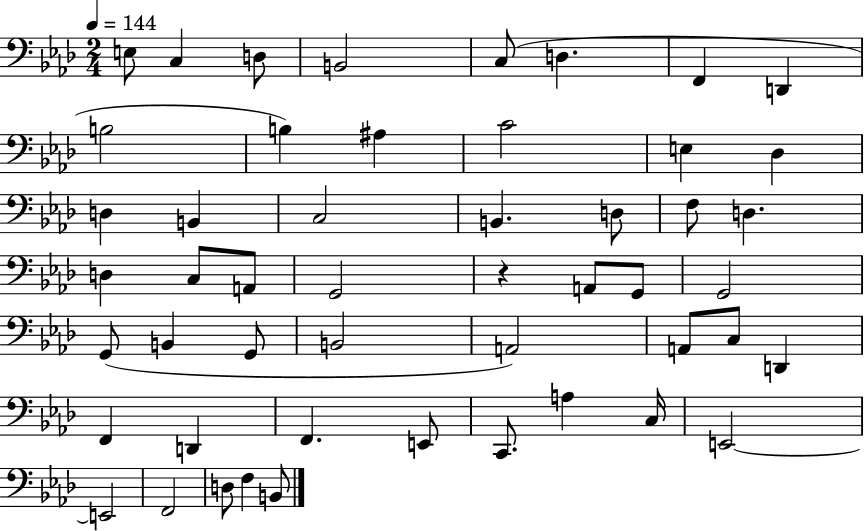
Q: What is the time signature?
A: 2/4